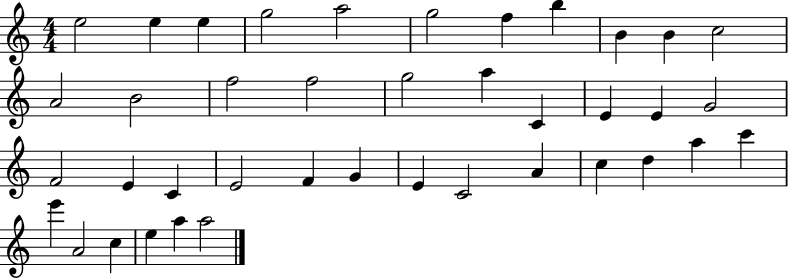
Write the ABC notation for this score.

X:1
T:
M:4/4
L:1/8
K:C
e4 e2 e2 | g4 a4 | g4 f2 b2 | B2 B2 c4 |
A4 B4 | f4 f4 | g4 a2 C2 | E2 E2 G4 |
F4 E2 C2 | E4 F2 G2 | E2 C4 A2 | c2 d2 a2 c'2 |
e'2 A4 c2 | e2 a2 a4 |]